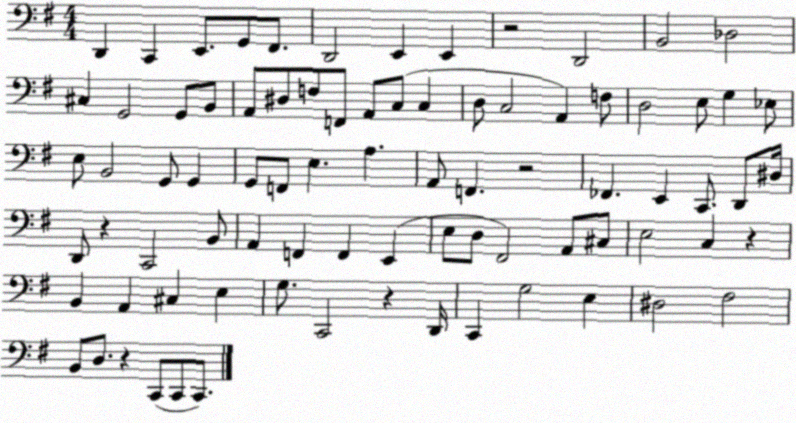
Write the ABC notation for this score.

X:1
T:
M:4/4
L:1/8
K:G clef=bass
D,,2 C,,2 E,,3/2 G,, F,,3/2 | D,,4 E,,2 E,,2 | z4 D,,4 | B,,4 _D,4 |
^C,2 G,,4 G,, B,, | A,, ^D, =F, =F,, A,, (C, C,2 | D, C,4 A,,2) =F, | D,4 E, G,2 _E, |
E, B,,4 G,, G,,2 | G,, =F,, E,3 A,3 | A,, =F,,3 z4 | _F,,3 E,,2 C,,3/2 D,, ^D,/2 |
D,, z2 C,,4 B,, | A,,2 =F,,2 =F,,2 (E,,2 | E, D, F,,4) A,, ^C, | E,4 C,2 z2 |
B,,2 A,,2 ^C,2 E,2 | G,3/2 C,,4 z2 D,,/2 | C,,2 G,4 E,2 | ^D,4 F,4 |
B,, D,3/2 z2 (C,, C,, C,,3/2) |]